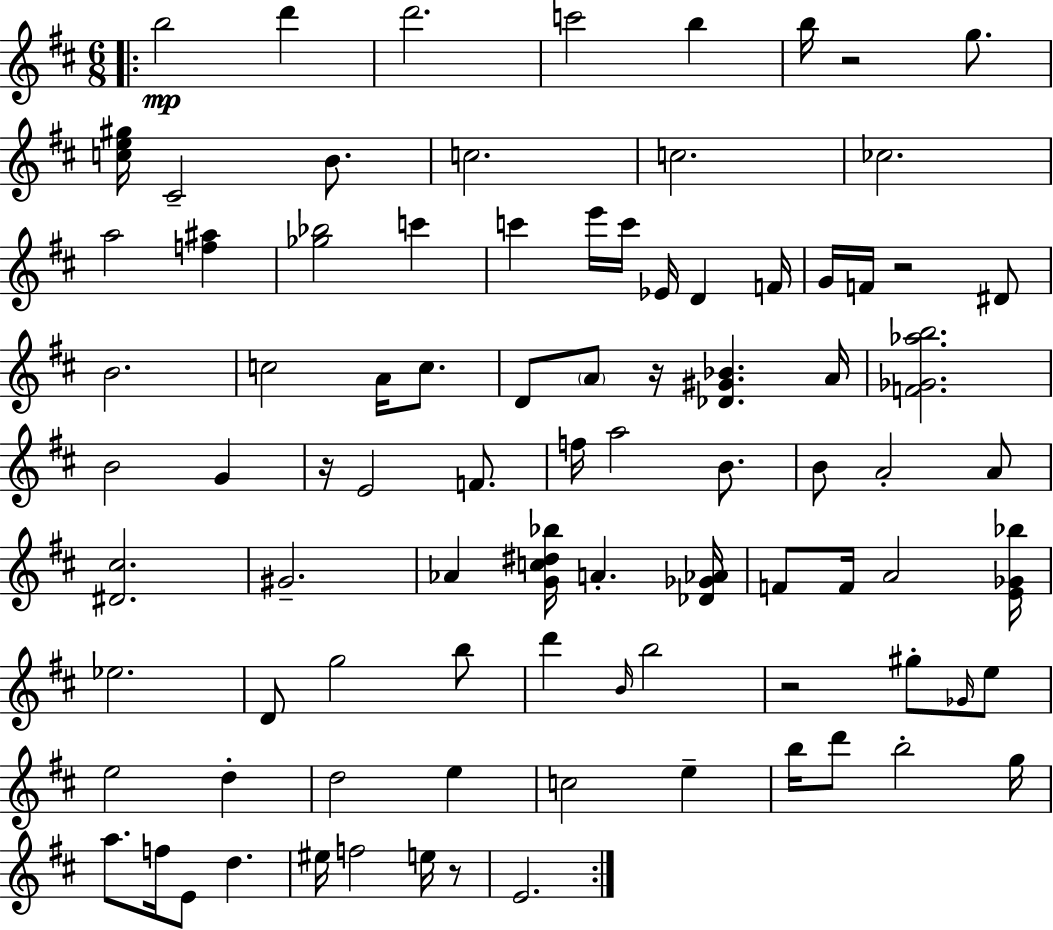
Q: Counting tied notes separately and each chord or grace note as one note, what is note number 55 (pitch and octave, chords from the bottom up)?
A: [E4,Gb4,Bb5]